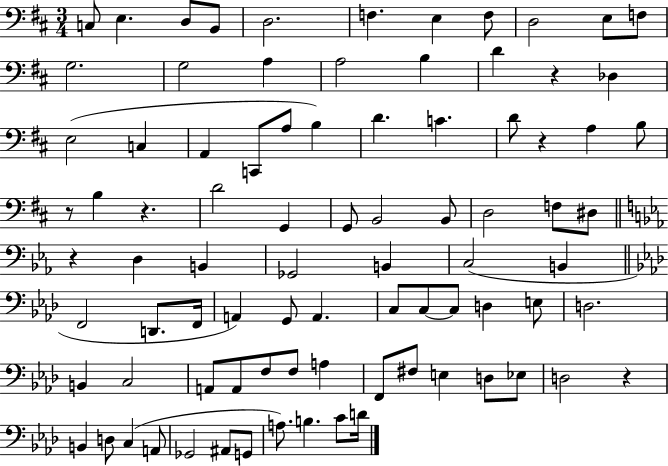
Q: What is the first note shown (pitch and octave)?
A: C3